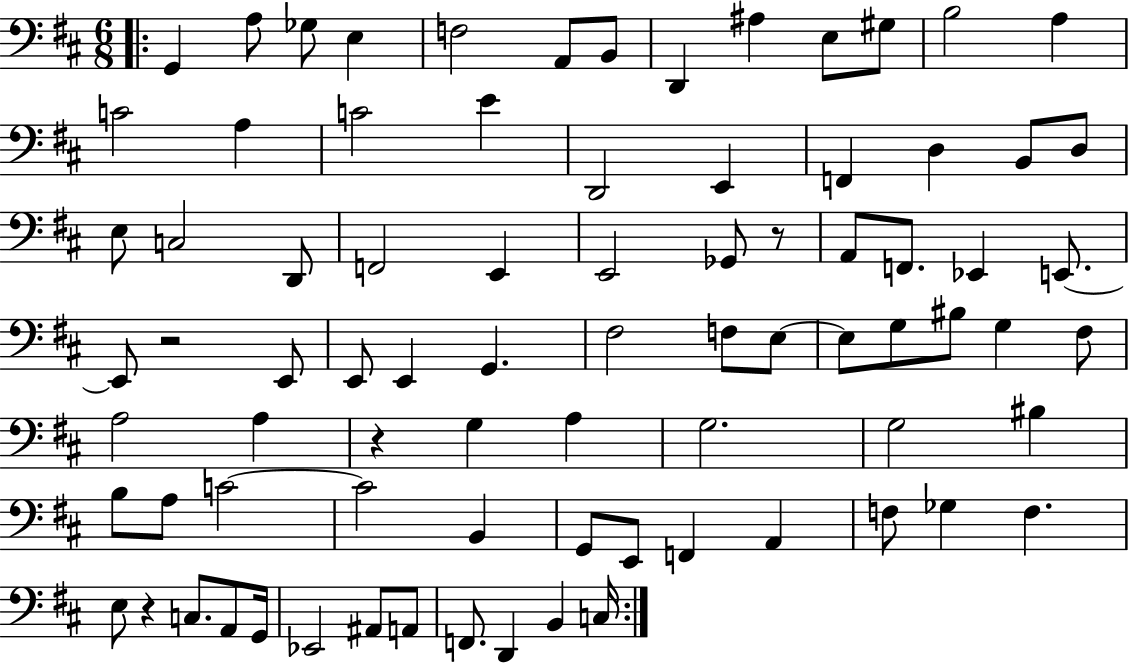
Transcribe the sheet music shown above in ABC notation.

X:1
T:
M:6/8
L:1/8
K:D clef=bass
|: G,,2 A, _G, E,2 | =F,4 A,, B,, | D,,2 ^A,2 E, ^G, | B,4 A,2 |
=C4 A,2 | =C4 E2 | D,,4 E,,2 | =F,,2 D,2 B,, D, |
E, =C,4 D,, | =F,,4 E,,2 | E,,4 _G,, z | A,, =F,,3/2 _E,,2 =E,,3/2- |
E,, z4 E,, | E,, E,,2 G,,3 | F,4 =F, E,- | E, G, ^B, G,2 F, |
A,4 A,2 | z2 G,2 A,2 | G,6 | G,4 ^B,2 |
B, A, =C4- | =C4 B,,2 | G,, E,, =F,,2 A,,2 | =F, _G,2 =F,3 |
E, z2 =C,3/2 A,, G,,/2 | _E,,4 ^A,, =A,, | =F,,3/2 D,,2 B,,2 =C,/2 :|